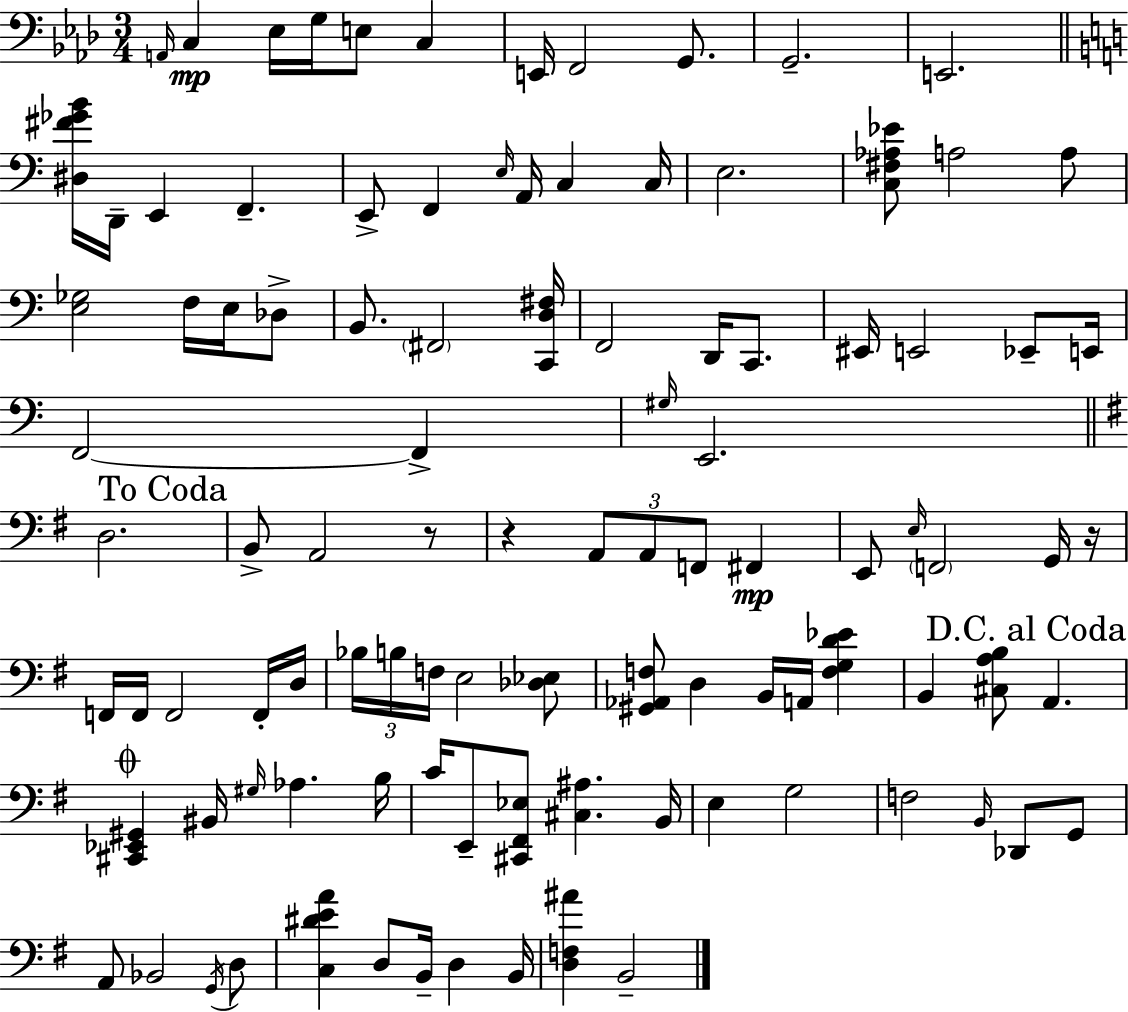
{A2/s} C3/q Eb3/s G3/s E3/e C3/q E2/s F2/h G2/e. G2/h. E2/h. [D#3,F#4,Gb4,B4]/s D2/s E2/q F2/q. E2/e F2/q {E3/s} A2/s C3/q C3/s E3/h. [C3,F#3,Ab3,Eb4]/e A3/h A3/e [E3,Gb3]/h F3/s E3/s Db3/e B2/e. F#2/h [C2,D3,F#3]/s F2/h D2/s C2/e. E#2/s E2/h Eb2/e E2/s F2/h F2/q {G#3/s} E2/h. D3/h. B2/e A2/h R/e R/q 3(A2/e A2/e F2/e) F#2/q E2/e {E3/s} F2/h G2/s R/s F2/s F2/s F2/h F2/s D3/s 3(Bb3/s B3/s F3/s) E3/h [Db3,Eb3]/e [G#2,Ab2,F3]/e D3/q B2/s A2/s [F3,G3,D4,Eb4]/q B2/q [C#3,A3,B3]/e A2/q. [C#2,Eb2,G#2]/q B#2/s {G#3/s} Ab3/q. B3/s C4/s E2/e [C#2,F#2,Eb3]/e [C#3,A#3]/q. B2/s E3/q G3/h F3/h {B2/s} Db2/e G2/e A2/e Bb2/h {G2/s} D3/e [C3,D#4,E4,A4]/q D3/e B2/s D3/q B2/s [D3,F3,A#4]/q B2/h